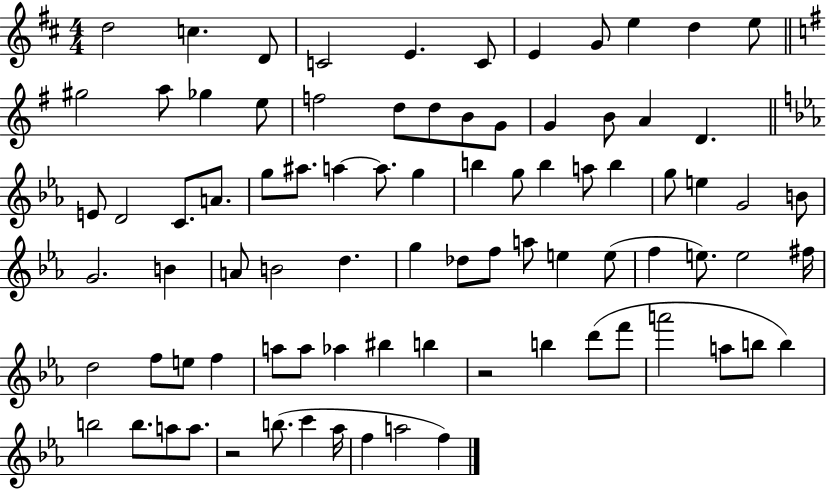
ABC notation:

X:1
T:
M:4/4
L:1/8
K:D
d4 =c3 D | =C4 E3 =C | E2 G e2 d2 e ||
K:G
^g4 a _g2 e | =f4 d d B G | G2 B A2 D3 ||
K:Eb
=E D4 C3/2 =A3/2 | g ^a3/2 =a2- =a3/2 g2 | =b2 g =b2 =a =b2 | g =e2 G4 =B |
G6 =B2 | =A =B4 d3 | g2 _d f =a =e2 (=e | f2 =e3/2) =e4 ^f/2 |
d4 f =e f2 | =a =a _a2 ^b2 =b2 | z4 =b2 (d' f' | =a'4 =a =b =b2) |
=b4 =b3/2 =a =a3/2 | z4 (=b3/2 c'2 a/2 | f2 =a4 f2) |]